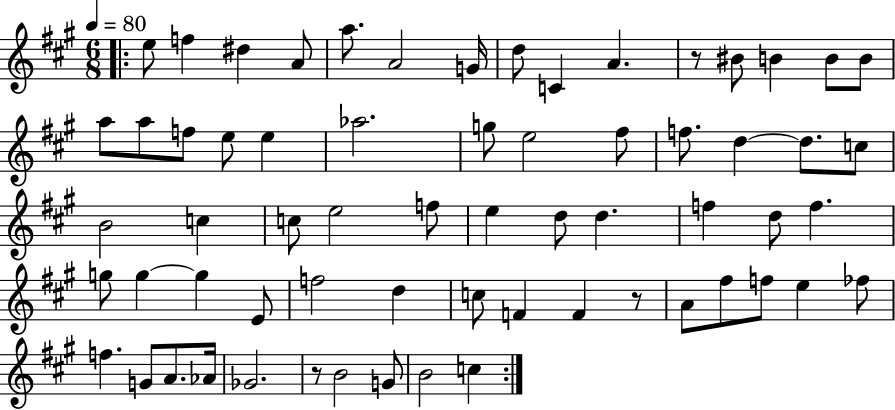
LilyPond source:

{
  \clef treble
  \numericTimeSignature
  \time 6/8
  \key a \major
  \tempo 4 = 80
  \repeat volta 2 { \bar ".|:" e''8 f''4 dis''4 a'8 | a''8. a'2 g'16 | d''8 c'4 a'4. | r8 bis'8 b'4 b'8 b'8 | \break a''8 a''8 f''8 e''8 e''4 | aes''2. | g''8 e''2 fis''8 | f''8. d''4~ d''8. c''8 | \break b'2 c''4 | c''8 e''2 f''8 | e''4 d''8 d''4. | f''4 d''8 f''4. | \break g''8 g''4~ g''4 e'8 | f''2 d''4 | c''8 f'4 f'4 r8 | a'8 fis''8 f''8 e''4 fes''8 | \break f''4. g'8 a'8. aes'16 | ges'2. | r8 b'2 g'8 | b'2 c''4 | \break }
}